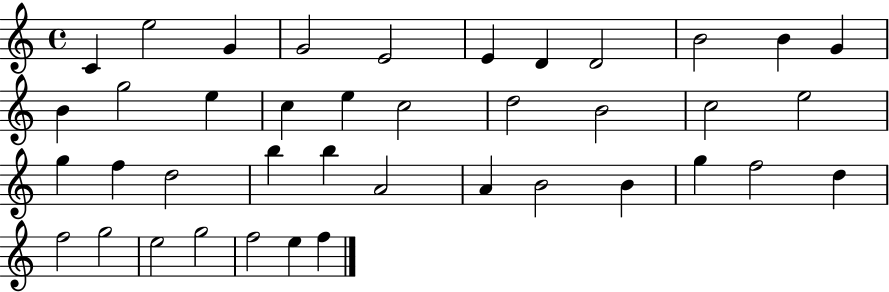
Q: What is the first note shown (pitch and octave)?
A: C4